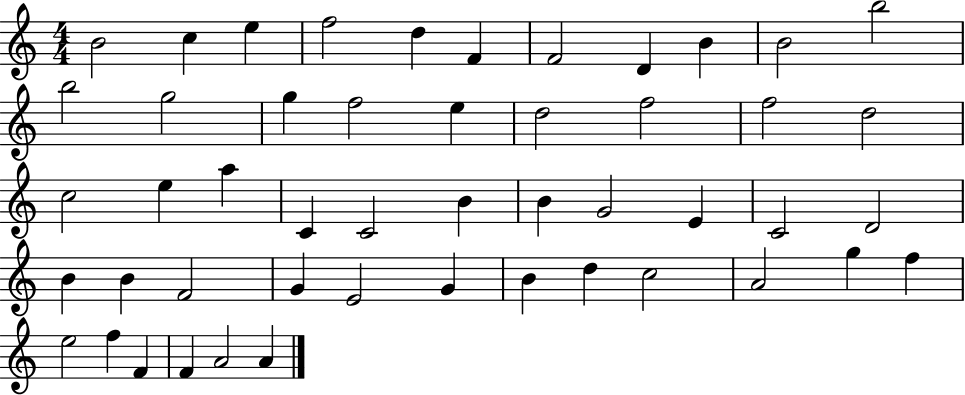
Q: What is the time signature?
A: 4/4